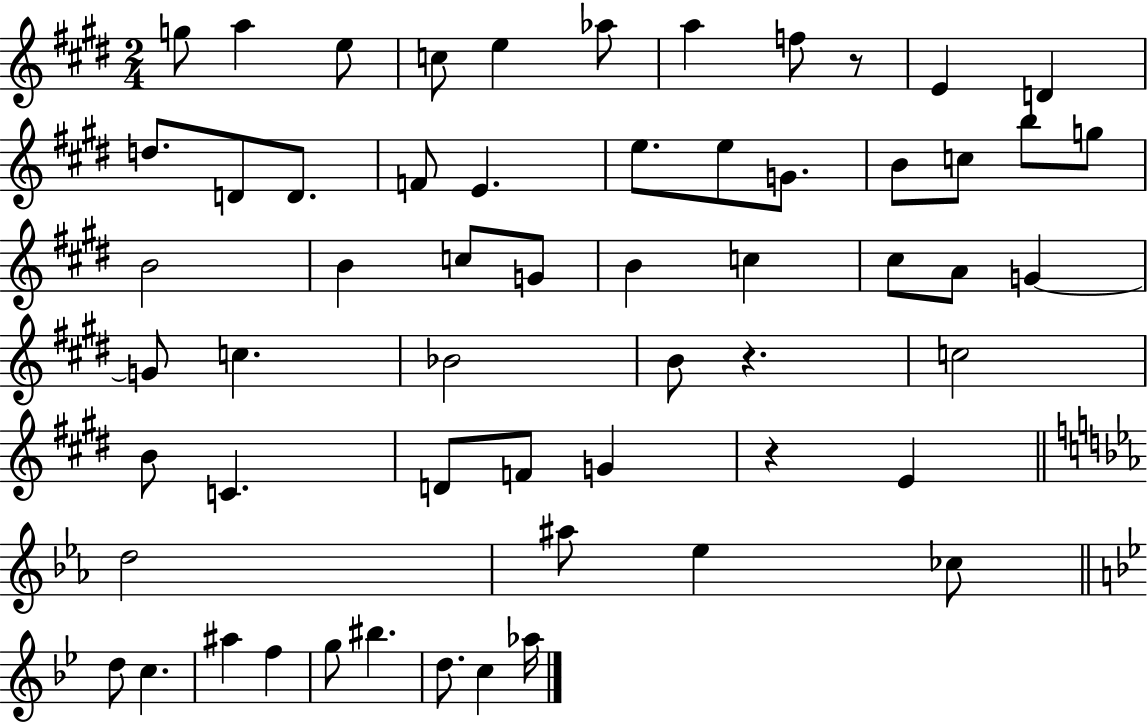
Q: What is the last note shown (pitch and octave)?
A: Ab5